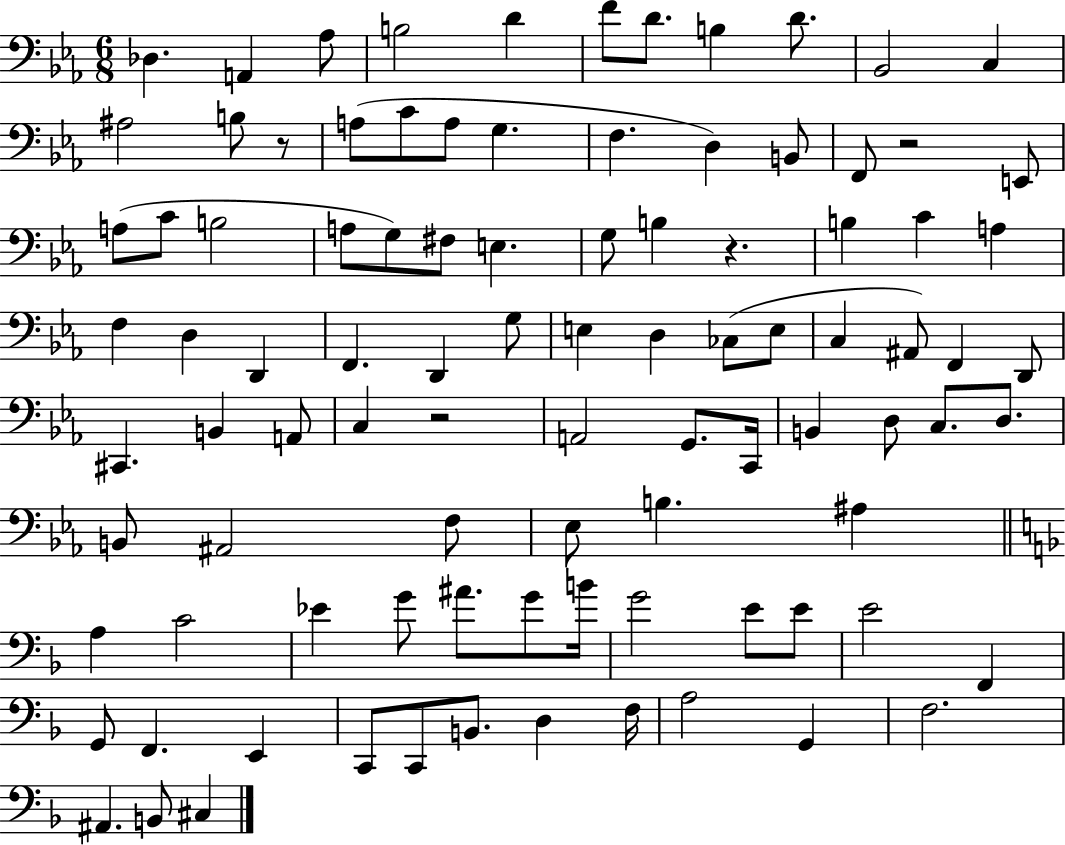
Db3/q. A2/q Ab3/e B3/h D4/q F4/e D4/e. B3/q D4/e. Bb2/h C3/q A#3/h B3/e R/e A3/e C4/e A3/e G3/q. F3/q. D3/q B2/e F2/e R/h E2/e A3/e C4/e B3/h A3/e G3/e F#3/e E3/q. G3/e B3/q R/q. B3/q C4/q A3/q F3/q D3/q D2/q F2/q. D2/q G3/e E3/q D3/q Cb3/e E3/e C3/q A#2/e F2/q D2/e C#2/q. B2/q A2/e C3/q R/h A2/h G2/e. C2/s B2/q D3/e C3/e. D3/e. B2/e A#2/h F3/e Eb3/e B3/q. A#3/q A3/q C4/h Eb4/q G4/e A#4/e. G4/e B4/s G4/h E4/e E4/e E4/h F2/q G2/e F2/q. E2/q C2/e C2/e B2/e. D3/q F3/s A3/h G2/q F3/h. A#2/q. B2/e C#3/q